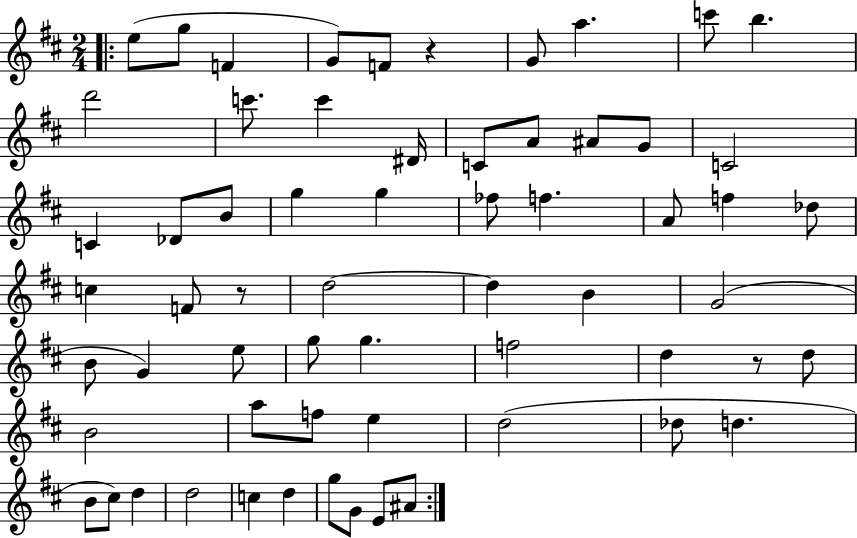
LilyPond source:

{
  \clef treble
  \numericTimeSignature
  \time 2/4
  \key d \major
  \repeat volta 2 { \bar ".|:" e''8( g''8 f'4 | g'8) f'8 r4 | g'8 a''4. | c'''8 b''4. | \break d'''2 | c'''8. c'''4 dis'16 | c'8 a'8 ais'8 g'8 | c'2 | \break c'4 des'8 b'8 | g''4 g''4 | fes''8 f''4. | a'8 f''4 des''8 | \break c''4 f'8 r8 | d''2~ | d''4 b'4 | g'2( | \break b'8 g'4) e''8 | g''8 g''4. | f''2 | d''4 r8 d''8 | \break b'2 | a''8 f''8 e''4 | d''2( | des''8 d''4. | \break b'8 cis''8) d''4 | d''2 | c''4 d''4 | g''8 g'8 e'8 ais'8 | \break }
}